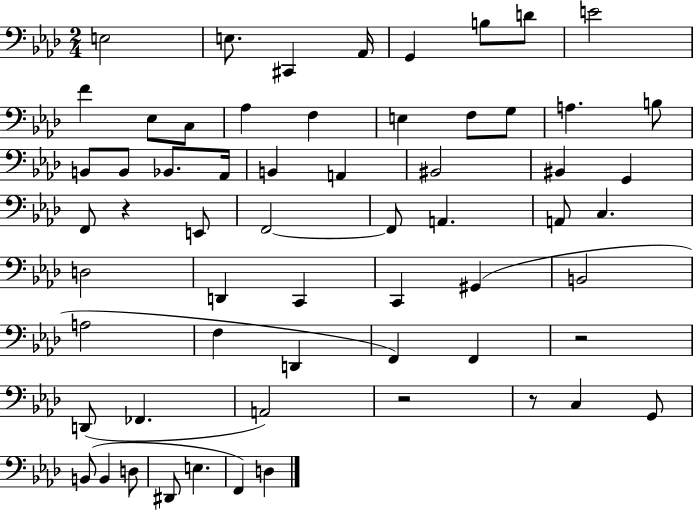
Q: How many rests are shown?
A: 4